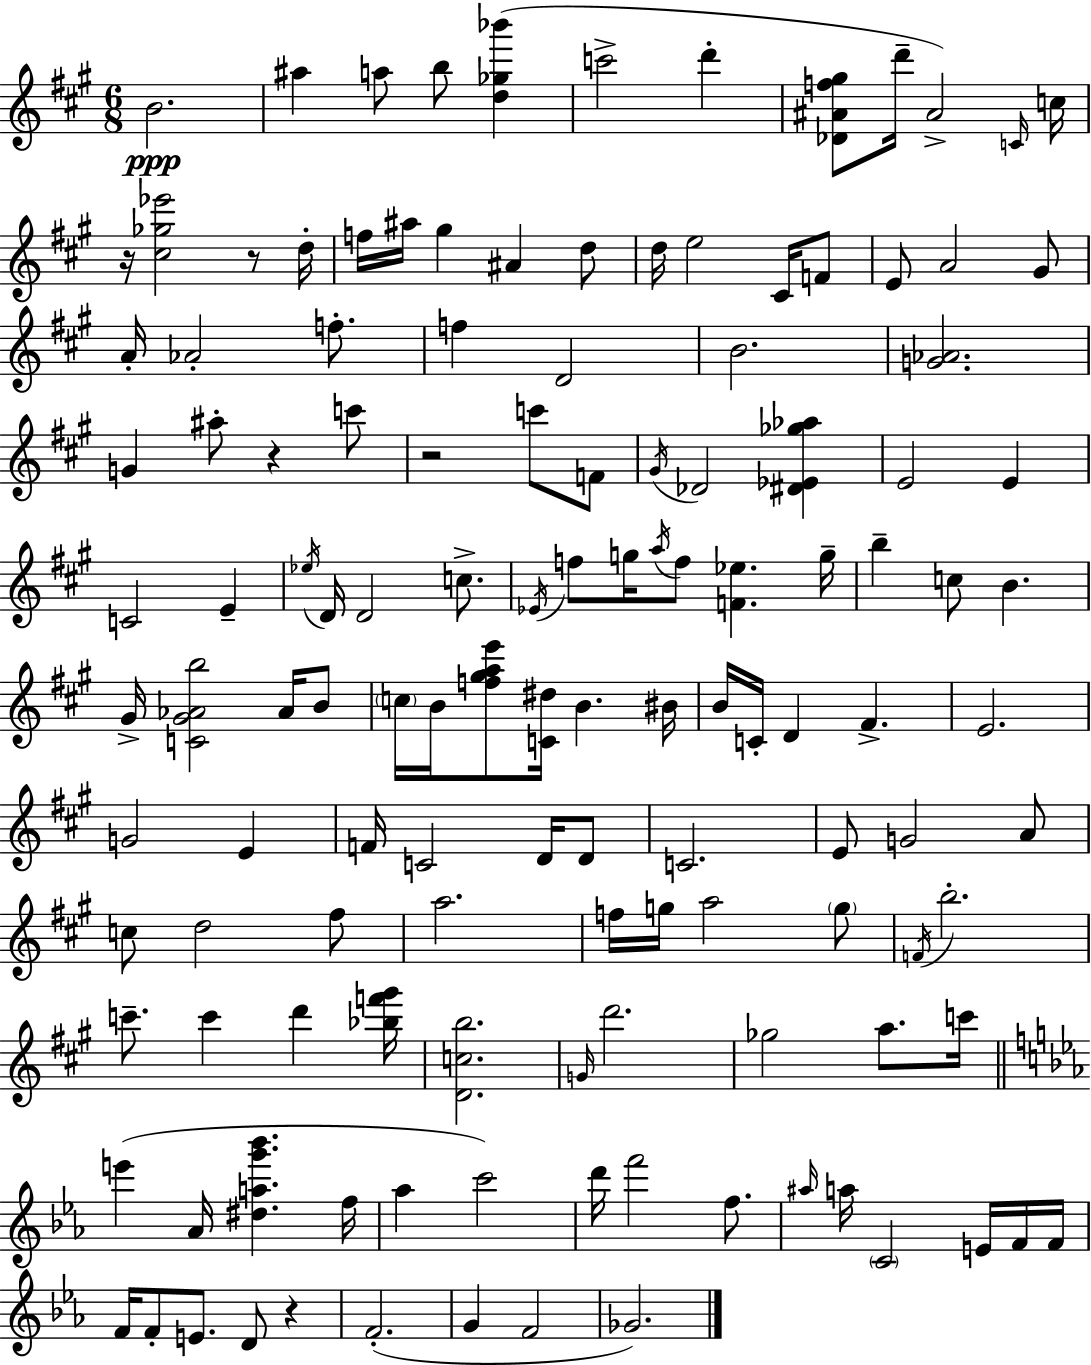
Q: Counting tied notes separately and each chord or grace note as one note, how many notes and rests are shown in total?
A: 132